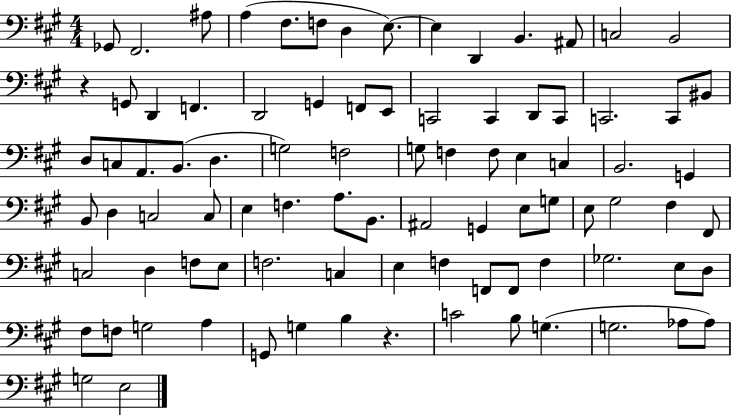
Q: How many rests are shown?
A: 2